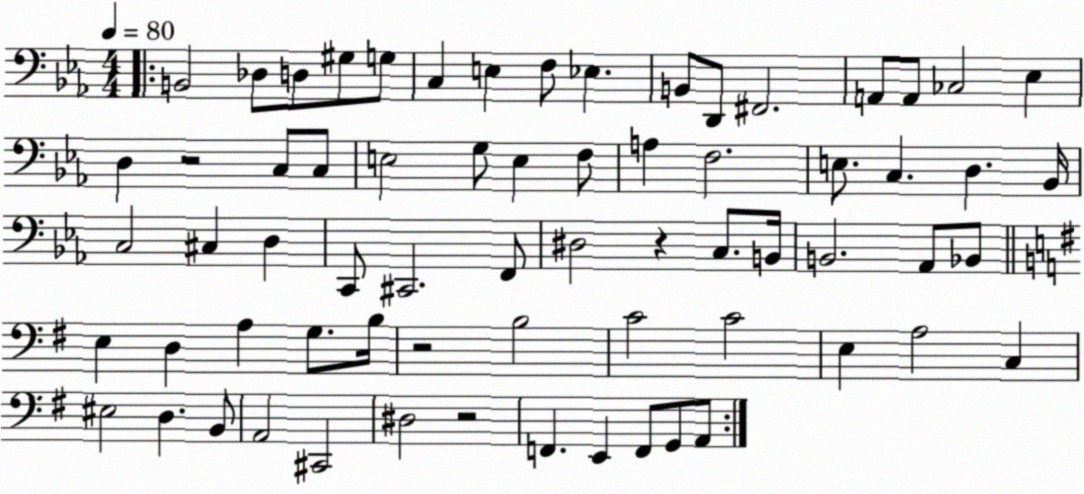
X:1
T:
M:4/4
L:1/8
Q:1/4=80
K:Eb clef=bass
|: =B,,4 _D, =D, ^G, =G, | C,2 =E,2 F, _E,3 | =B,, D,, ^F,,6 | =A,, =A,, _C,4 E,2 |
D,2 z4 C, C, | =E,4 G, =E,2 F, | =A,2 F,6 | =E,3/2 C,3 D,3 B,,/2 |
C,4 ^C,2 D,2 | C,, ^C,,6 F,, | ^D,4 z2 C,3/2 =B,,/2 | =B,,6 A,, _B,, ||
K:G clef=bass
E,2 D,2 A,2 G,3/2 B,/2 | z4 B,4 | C4 C4 | E,2 A,4 C,2 |
^E,4 D,3 B,, | A,,4 ^C,,4 | ^D,4 z4 | =F,,3 E,,2 =F,, G,, A,, :|